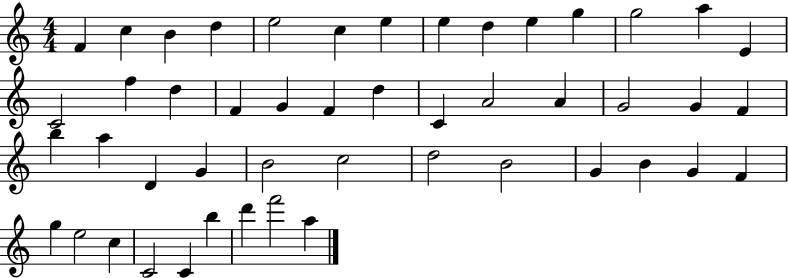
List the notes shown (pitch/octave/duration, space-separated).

F4/q C5/q B4/q D5/q E5/h C5/q E5/q E5/q D5/q E5/q G5/q G5/h A5/q E4/q C4/h F5/q D5/q F4/q G4/q F4/q D5/q C4/q A4/h A4/q G4/h G4/q F4/q B5/q A5/q D4/q G4/q B4/h C5/h D5/h B4/h G4/q B4/q G4/q F4/q G5/q E5/h C5/q C4/h C4/q B5/q D6/q F6/h A5/q